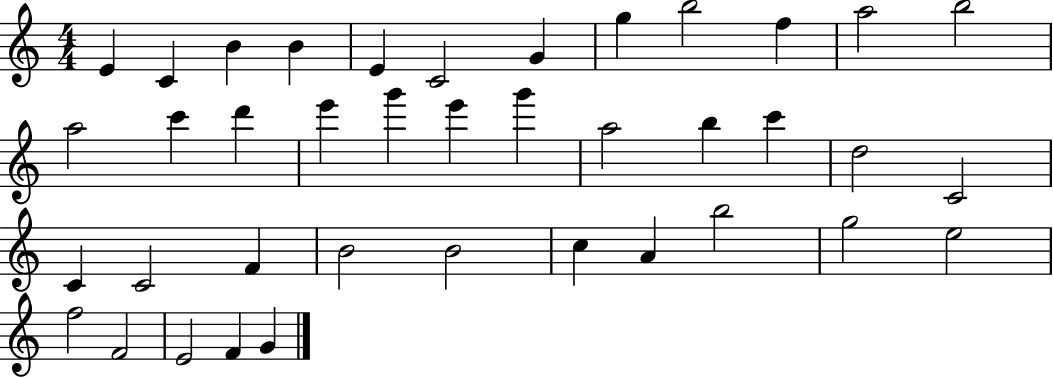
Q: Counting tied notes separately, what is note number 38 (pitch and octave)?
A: F4